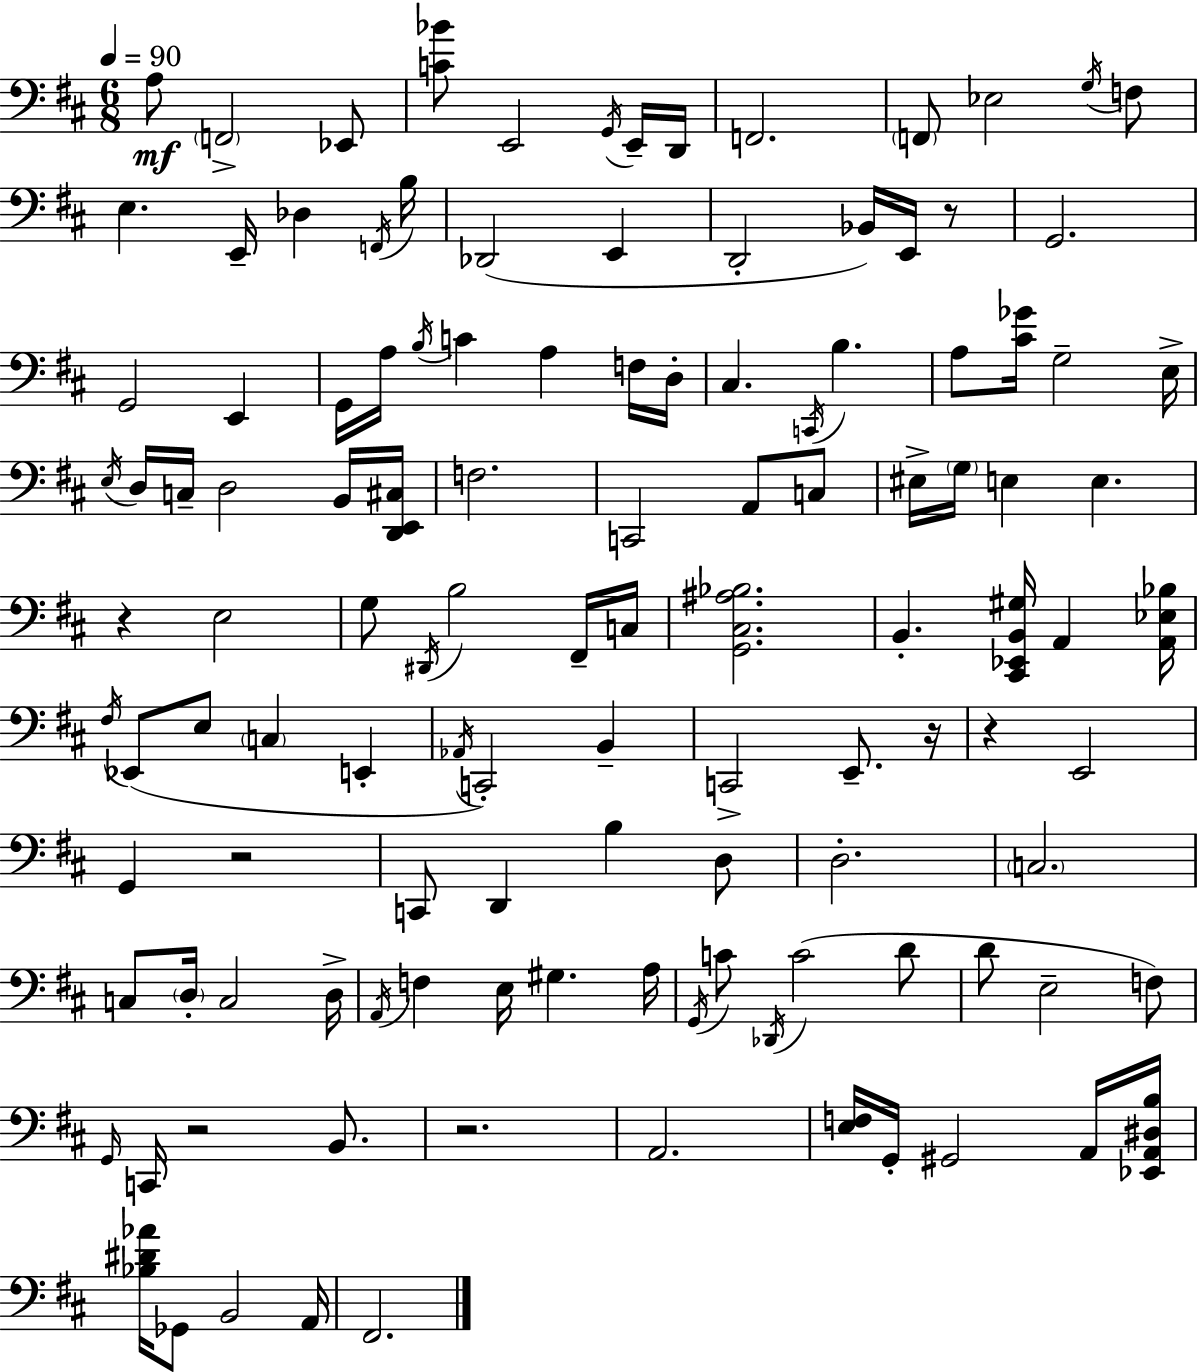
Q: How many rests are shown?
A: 7